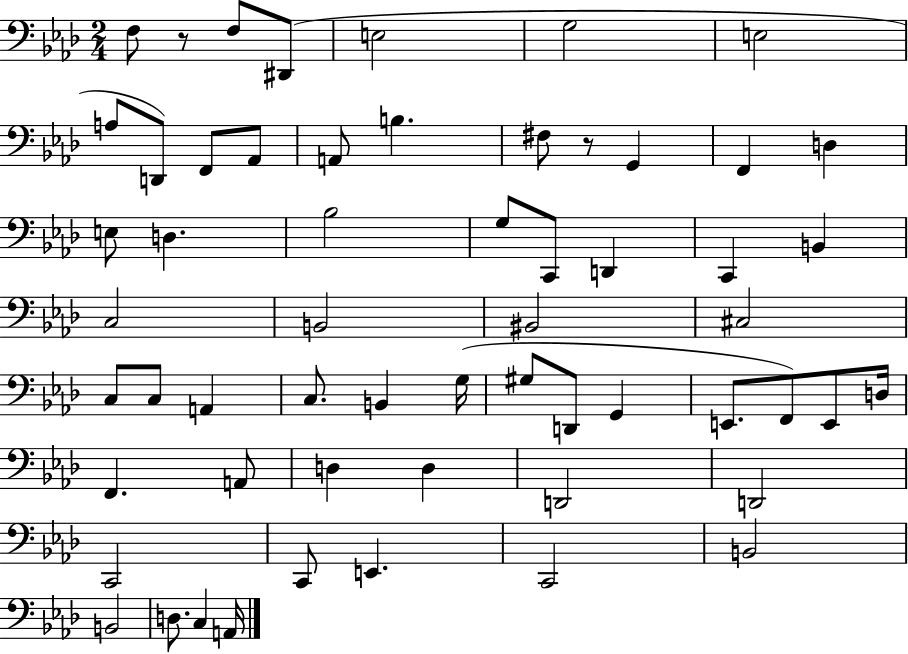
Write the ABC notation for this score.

X:1
T:
M:2/4
L:1/8
K:Ab clef=bass
F, z F, (^D,, | =E,4 | G,4 | =E,4 |
=A, =D,,) F,, _A,, | =A,, =B,3 | ^F, z G,,2 | F,,2 =D,2 |
=E, =D,3 | B,4 | G, C,, =D,,2 | C,,2 =B,,2 |
C,4 | =B,,4 | ^B,,4 | ^C,4 |
C, C, =A,,2 | C,3/2 =B,,2 (G,/2 | ^G, =D,, =G,,2 | =E,,3/2 F,,) =E,, =D,/2 |
F,,3 =A,, | =D,2 =D,2 | =D,,4 | =D,,4 |
C,,4 | C,, =E,,3 | C,,4 | =B,,4 |
=B,,4 | =D,3/2 C,2 =A,,/2 |]